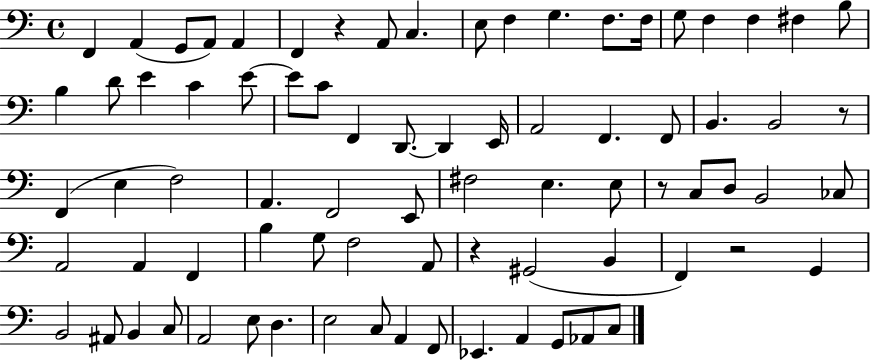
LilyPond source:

{
  \clef bass
  \time 4/4
  \defaultTimeSignature
  \key c \major
  f,4 a,4( g,8 a,8) a,4 | f,4 r4 a,8 c4. | e8 f4 g4. f8. f16 | g8 f4 f4 fis4 b8 | \break b4 d'8 e'4 c'4 e'8~ | e'8 c'8 f,4 d,8.~ d,4 e,16 | a,2 f,4. f,8 | b,4. b,2 r8 | \break f,4( e4 f2) | a,4. f,2 e,8 | fis2 e4. e8 | r8 c8 d8 b,2 ces8 | \break a,2 a,4 f,4 | b4 g8 f2 a,8 | r4 gis,2( b,4 | f,4) r2 g,4 | \break b,2 ais,8 b,4 c8 | a,2 e8 d4. | e2 c8 a,4 f,8 | ees,4. a,4 g,8 aes,8 c8 | \break \bar "|."
}